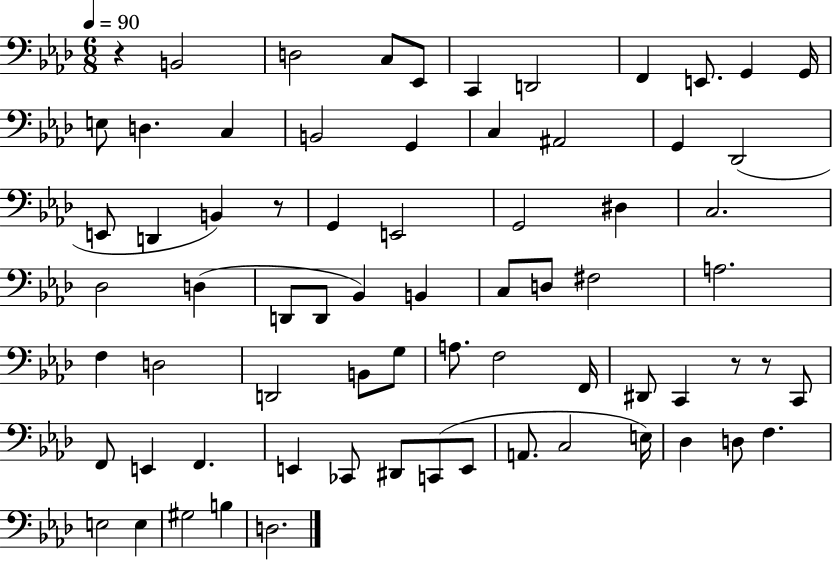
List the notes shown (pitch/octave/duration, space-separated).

R/q B2/h D3/h C3/e Eb2/e C2/q D2/h F2/q E2/e. G2/q G2/s E3/e D3/q. C3/q B2/h G2/q C3/q A#2/h G2/q Db2/h E2/e D2/q B2/q R/e G2/q E2/h G2/h D#3/q C3/h. Db3/h D3/q D2/e D2/e Bb2/q B2/q C3/e D3/e F#3/h A3/h. F3/q D3/h D2/h B2/e G3/e A3/e. F3/h F2/s D#2/e C2/q R/e R/e C2/e F2/e E2/q F2/q. E2/q Cb2/e D#2/e C2/e E2/e A2/e. C3/h E3/s Db3/q D3/e F3/q. E3/h E3/q G#3/h B3/q D3/h.